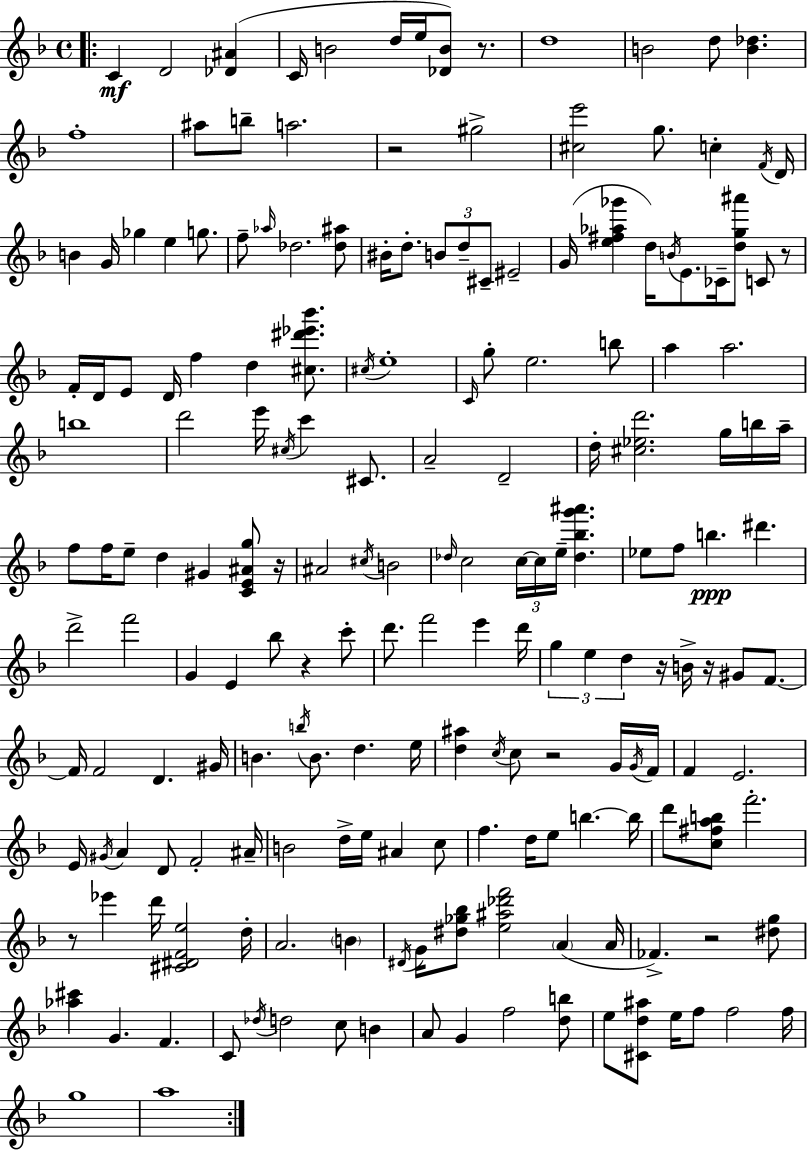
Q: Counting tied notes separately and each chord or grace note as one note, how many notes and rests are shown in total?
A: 188